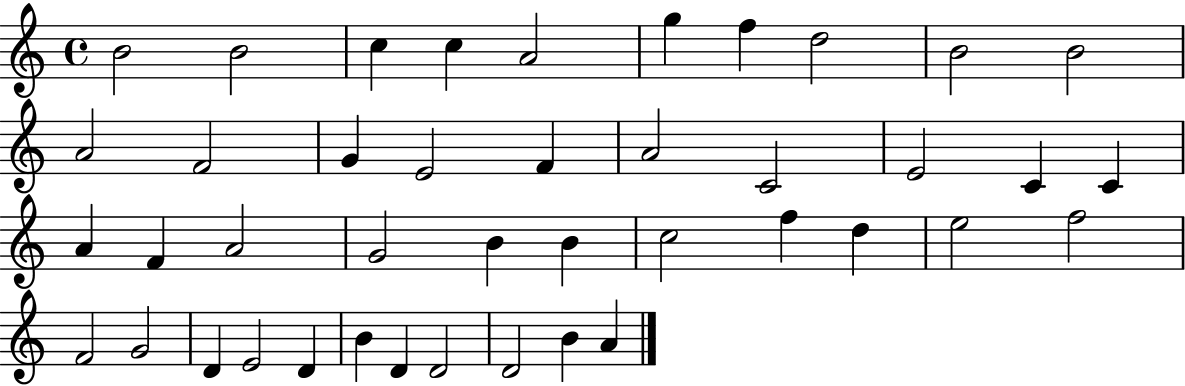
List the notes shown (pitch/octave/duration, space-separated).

B4/h B4/h C5/q C5/q A4/h G5/q F5/q D5/h B4/h B4/h A4/h F4/h G4/q E4/h F4/q A4/h C4/h E4/h C4/q C4/q A4/q F4/q A4/h G4/h B4/q B4/q C5/h F5/q D5/q E5/h F5/h F4/h G4/h D4/q E4/h D4/q B4/q D4/q D4/h D4/h B4/q A4/q